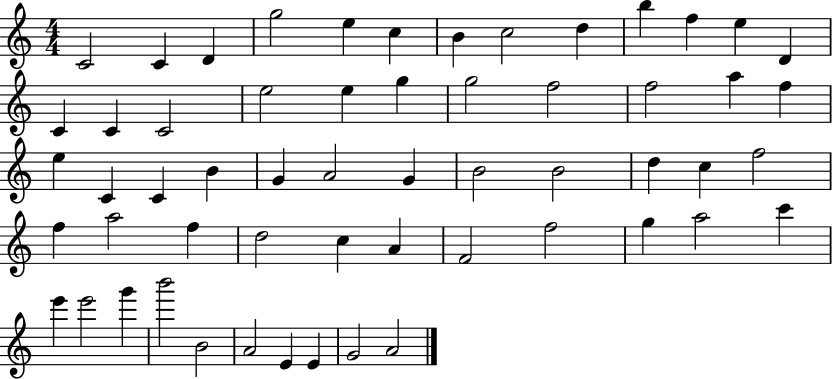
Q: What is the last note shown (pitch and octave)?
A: A4